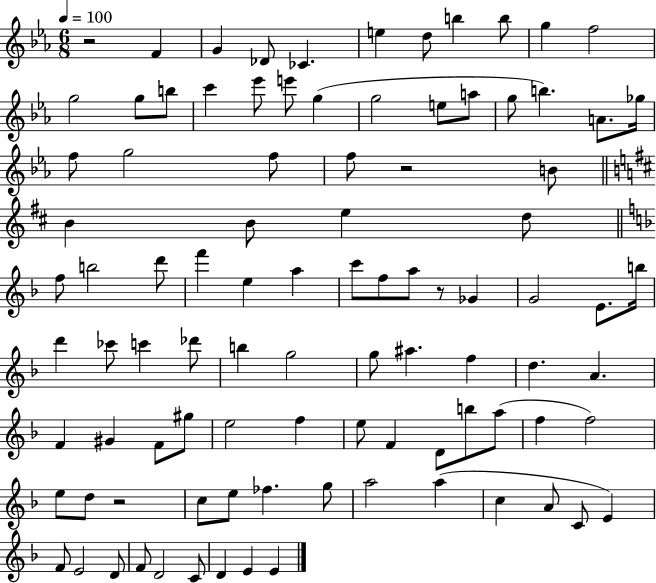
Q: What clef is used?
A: treble